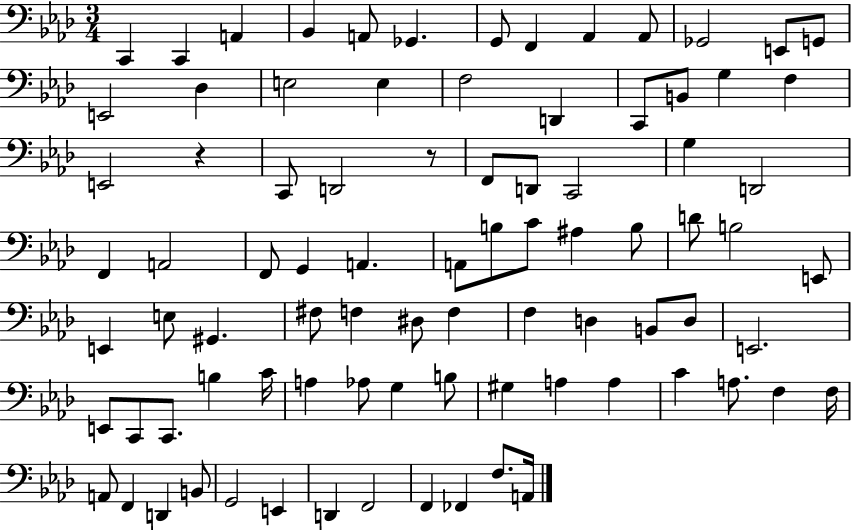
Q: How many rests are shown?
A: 2